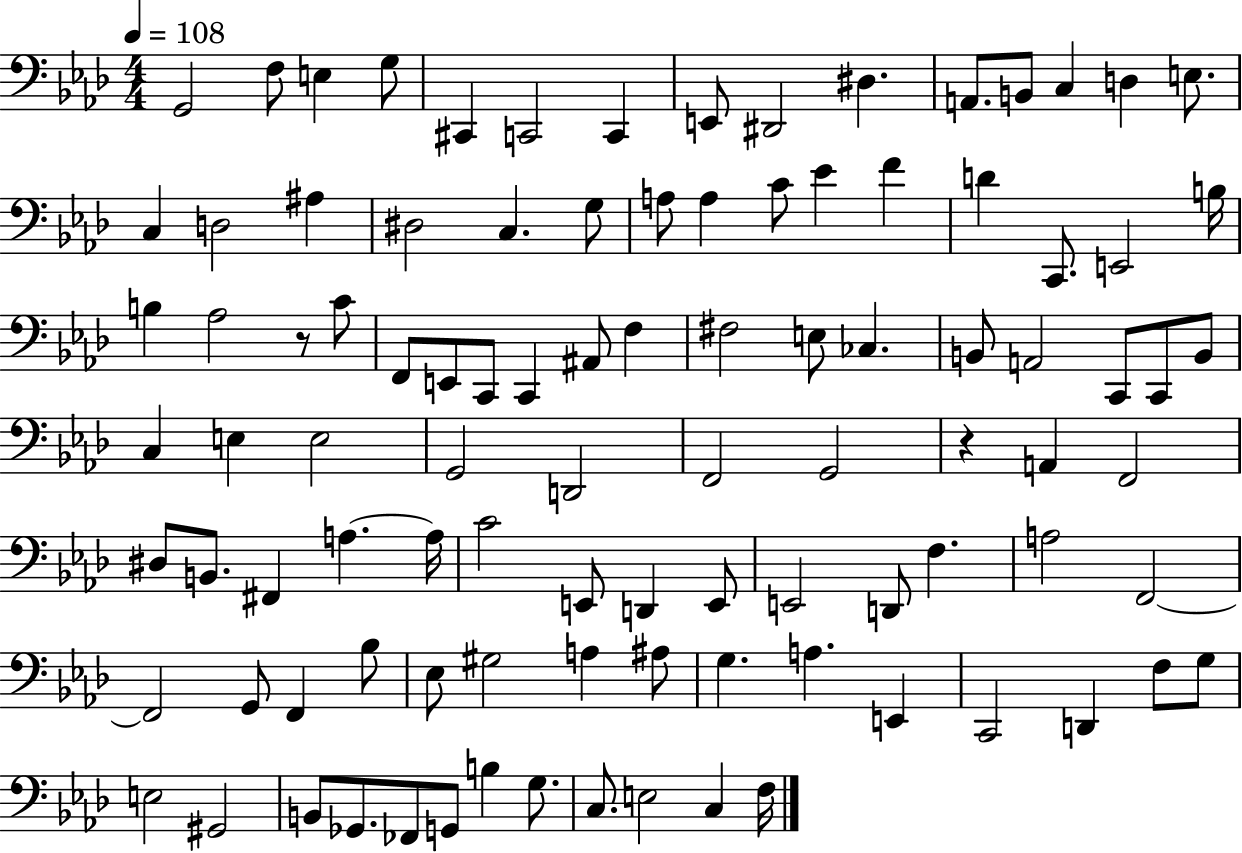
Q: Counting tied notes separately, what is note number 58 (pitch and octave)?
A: B2